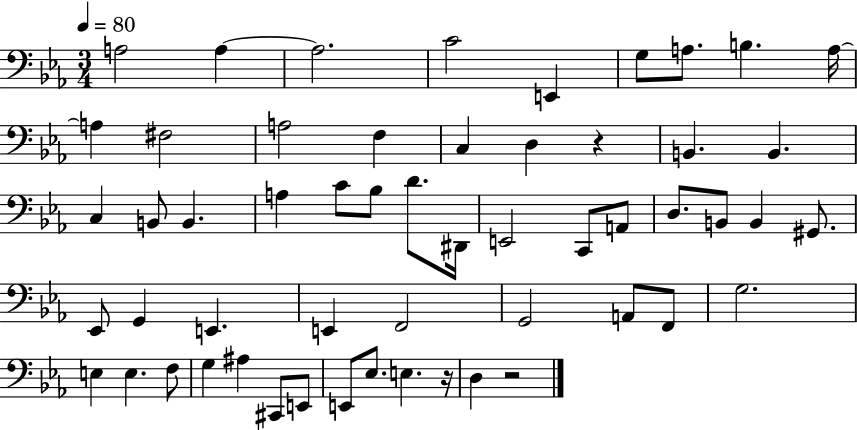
X:1
T:
M:3/4
L:1/8
Q:1/4=80
K:Eb clef=bass
=A,4 =A,2- | =A,6 | C4 =E,,2 | G, =A,3/2 =B,3 =A,/2- |
=A,2 ^F,4 | =A,4 F,2 | C,2 D,2 z2 | =B,,3 =B,,3 |
C,2 =B,, =B,,3 | =A,2 C B, D3/2 ^D,,/2 | =E,,4 C,, =A,, | D,3/2 =B,, =B,,2 ^G,,3/2 |
E,, G,,2 =E,,3 | =E,,2 F,,4 | G,,4 =A,, F,, | G,6 |
=E,2 =E,3 F, | G,2 ^A,2 ^C,, =E,, | =E,, _E,3/2 =E,3 z/2 | D,2 z4 |]